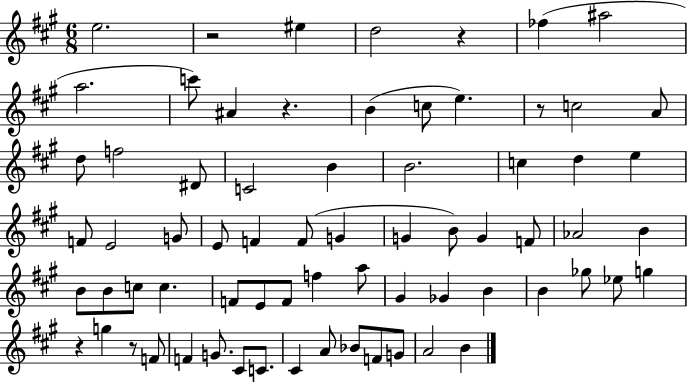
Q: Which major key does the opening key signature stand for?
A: A major